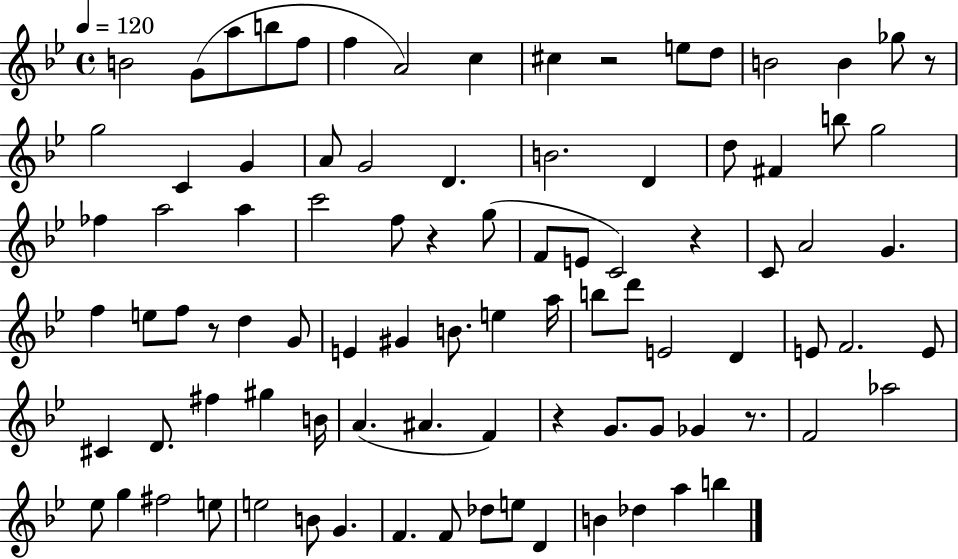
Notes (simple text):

B4/h G4/e A5/e B5/e F5/e F5/q A4/h C5/q C#5/q R/h E5/e D5/e B4/h B4/q Gb5/e R/e G5/h C4/q G4/q A4/e G4/h D4/q. B4/h. D4/q D5/e F#4/q B5/e G5/h Fb5/q A5/h A5/q C6/h F5/e R/q G5/e F4/e E4/e C4/h R/q C4/e A4/h G4/q. F5/q E5/e F5/e R/e D5/q G4/e E4/q G#4/q B4/e. E5/q A5/s B5/e D6/e E4/h D4/q E4/e F4/h. E4/e C#4/q D4/e. F#5/q G#5/q B4/s A4/q. A#4/q. F4/q R/q G4/e. G4/e Gb4/q R/e. F4/h Ab5/h Eb5/e G5/q F#5/h E5/e E5/h B4/e G4/q. F4/q. F4/e Db5/e E5/e D4/q B4/q Db5/q A5/q B5/q